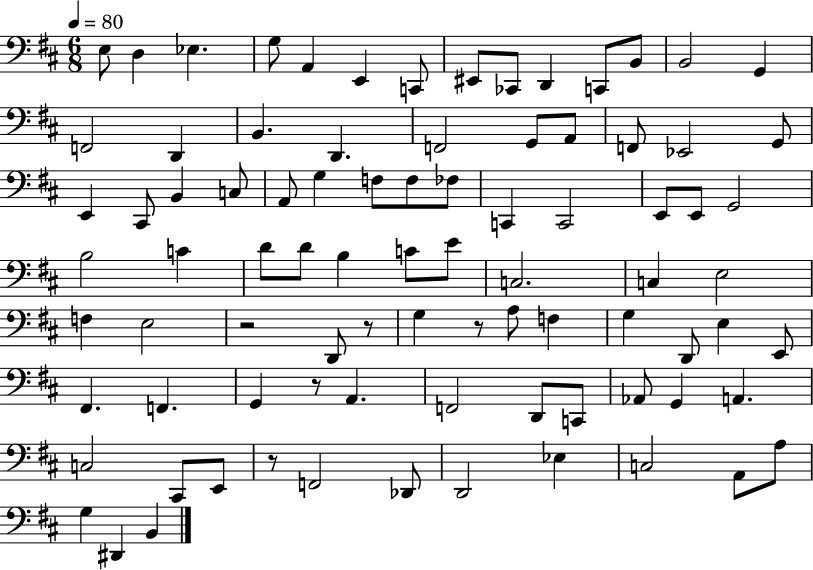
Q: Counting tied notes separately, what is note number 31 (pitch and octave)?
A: F3